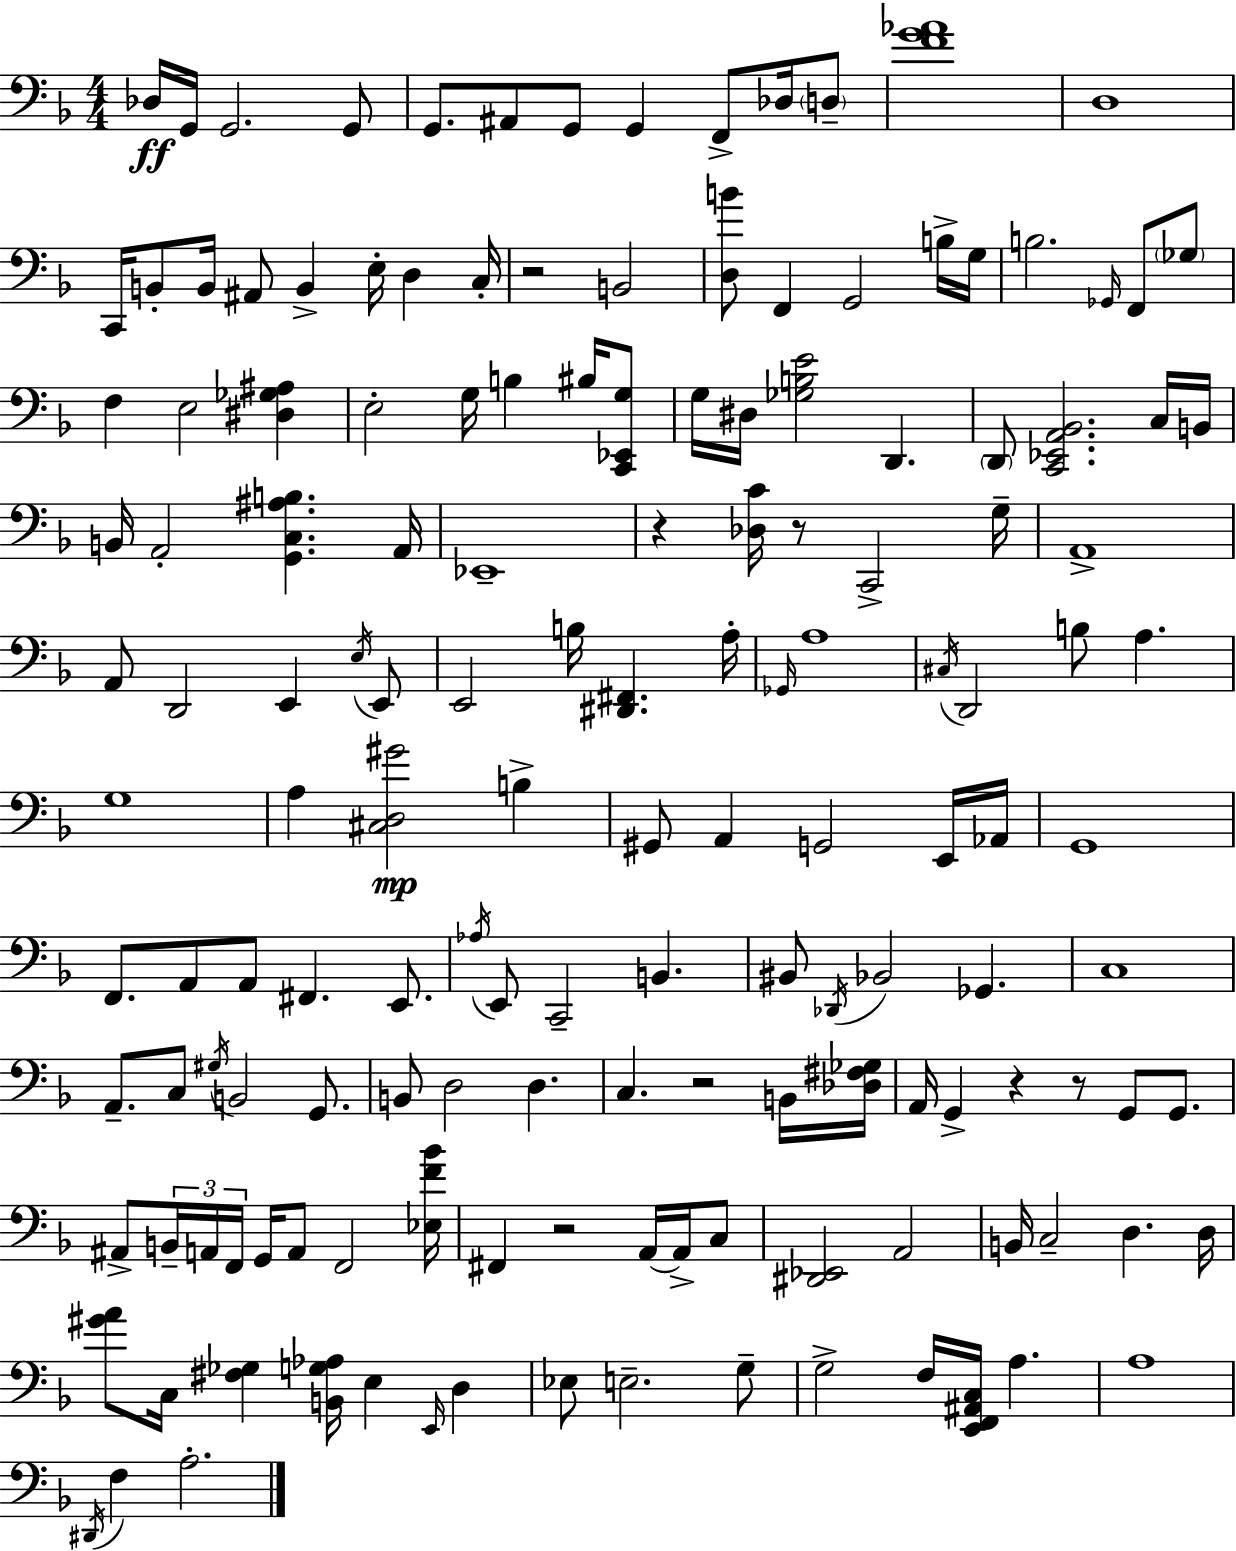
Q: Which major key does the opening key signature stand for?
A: F major